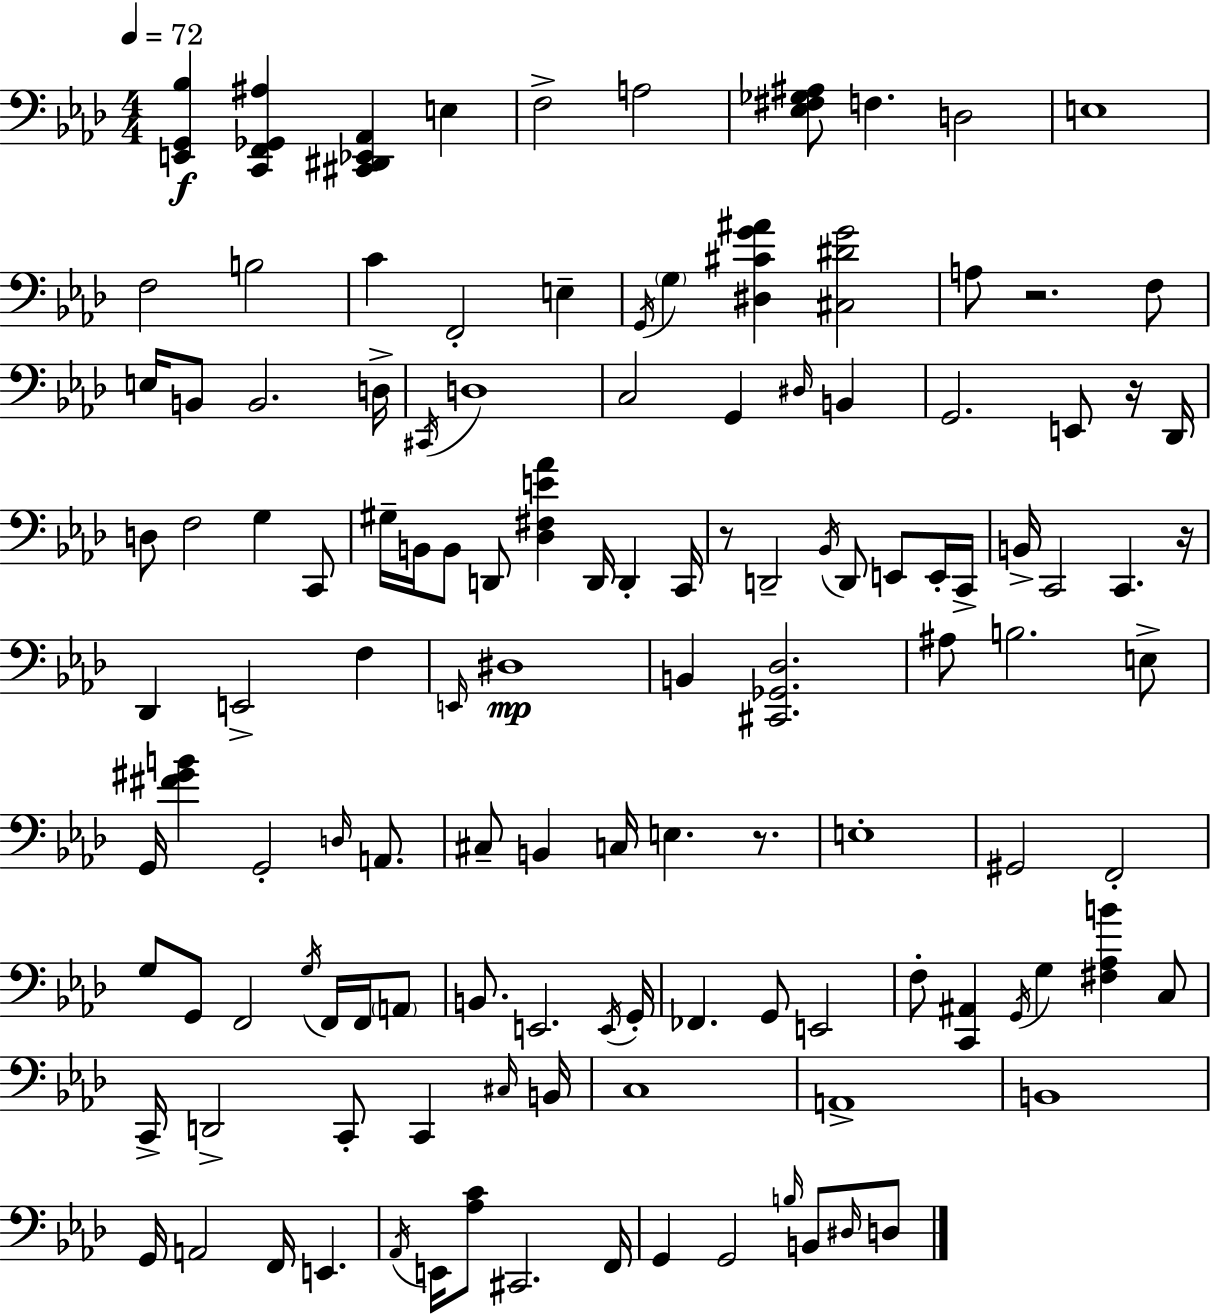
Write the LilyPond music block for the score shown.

{
  \clef bass
  \numericTimeSignature
  \time 4/4
  \key f \minor
  \tempo 4 = 72
  <e, g, bes>4\f <c, f, ges, ais>4 <cis, dis, ees, aes,>4 e4 | f2-> a2 | <ees fis ges ais>8 f4. d2 | e1 | \break f2 b2 | c'4 f,2-. e4-- | \acciaccatura { g,16 } \parenthesize g4 <dis cis' g' ais'>4 <cis dis' g'>2 | a8 r2. f8 | \break e16 b,8 b,2. d16-> | \acciaccatura { cis,16 } d1 | c2 g,4 \grace { dis16 } b,4 | g,2. e,8 r16 des,16 | \break d8 f2 g4 c,8 | gis16-- b,16 b,8 d,8 <des fis e' aes'>4 d,16 d,4-. c,16 | r8 d,2-- \acciaccatura { bes,16 } d,8 e,8 e,16-. c,16-> | b,16-> c,2 c,4. r16 | \break des,4 e,2-> f4 | \grace { e,16 } dis1\mp | b,4 <cis, ges, des>2. | ais8 b2. e8-> | \break g,16 <fis' gis' b'>4 g,2-. \grace { d16 } a,8. | cis8-- b,4 c16 e4. r8. | e1-. | gis,2 f,2-. | \break g8 g,8 f,2 \acciaccatura { g16 } f,16 f,16 \parenthesize a,8 | b,8. e,2. \acciaccatura { e,16 } g,16-. | fes,4. g,8 e,2 | f8-. <c, ais,>4 \acciaccatura { g,16 } g4 <fis aes b'>4 c8 | \break c,16-> d,2-> c,8-. c,4 \grace { cis16 } b,16 | c1 | a,1-> | b,1 | \break g,16 a,2 f,16 e,4. | \acciaccatura { aes,16 } e,16 <aes c'>8 cis,2. f,16 | g,4 g,2 \grace { b16 } b,8 \grace { dis16 } d8 | \bar "|."
}